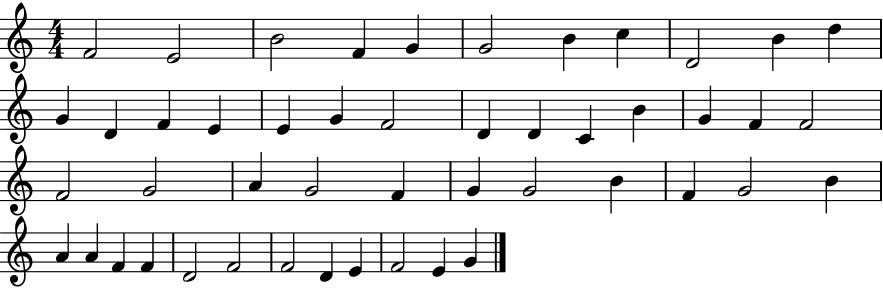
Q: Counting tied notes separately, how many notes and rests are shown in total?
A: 48